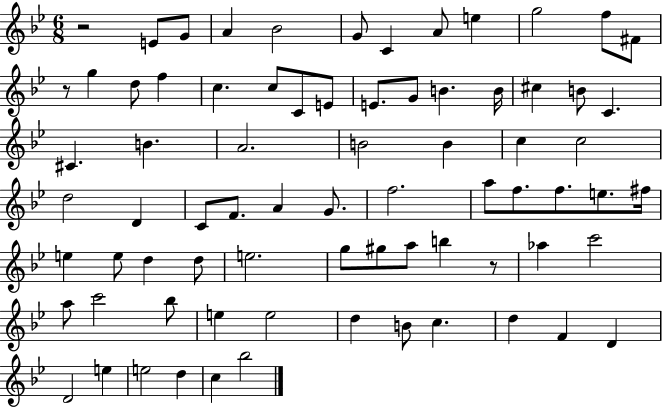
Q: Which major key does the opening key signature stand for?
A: Bb major